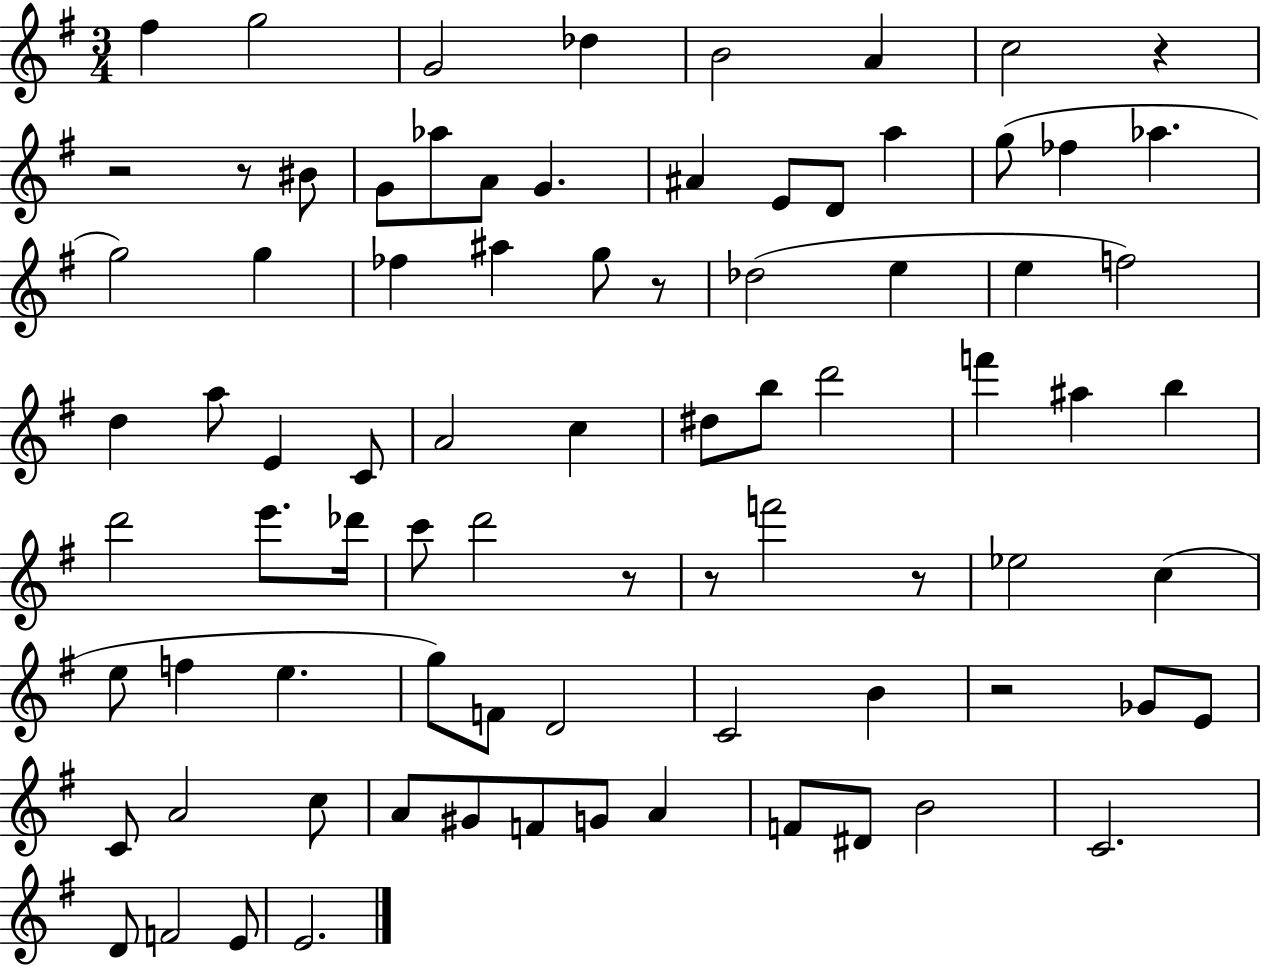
F#5/q G5/h G4/h Db5/q B4/h A4/q C5/h R/q R/h R/e B#4/e G4/e Ab5/e A4/e G4/q. A#4/q E4/e D4/e A5/q G5/e Fb5/q Ab5/q. G5/h G5/q Fb5/q A#5/q G5/e R/e Db5/h E5/q E5/q F5/h D5/q A5/e E4/q C4/e A4/h C5/q D#5/e B5/e D6/h F6/q A#5/q B5/q D6/h E6/e. Db6/s C6/e D6/h R/e R/e F6/h R/e Eb5/h C5/q E5/e F5/q E5/q. G5/e F4/e D4/h C4/h B4/q R/h Gb4/e E4/e C4/e A4/h C5/e A4/e G#4/e F4/e G4/e A4/q F4/e D#4/e B4/h C4/h. D4/e F4/h E4/e E4/h.